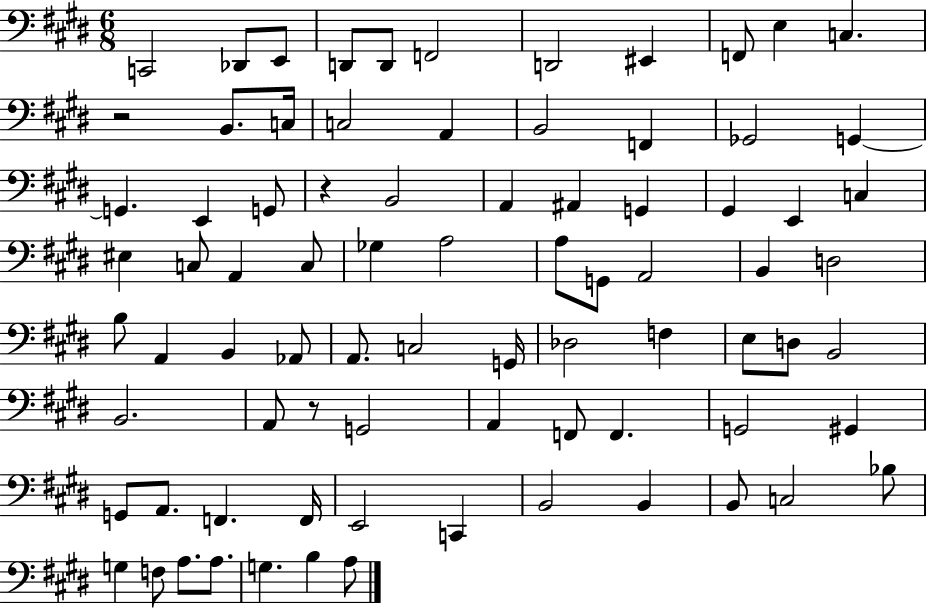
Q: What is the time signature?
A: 6/8